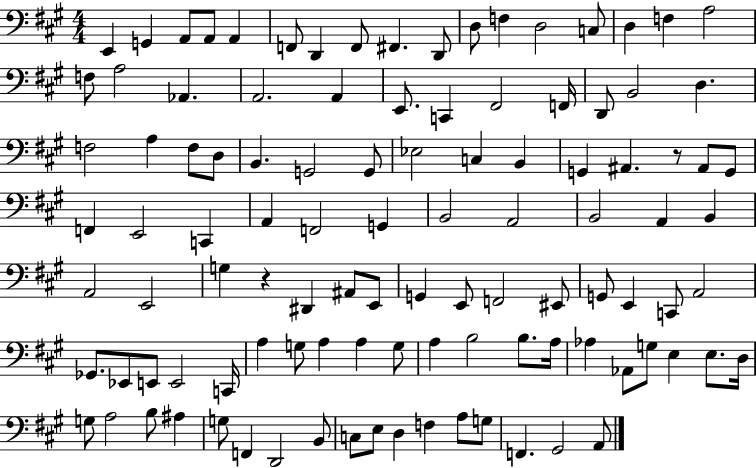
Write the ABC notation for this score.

X:1
T:
M:4/4
L:1/8
K:A clef=bass
E,,2 =G,,2 A,, A,, A,,2 | =F,, D,,2 =F,, ^F,,3 D,, | D, =F,2 D,4 =C, | D,2 =F,2 A,4 |
=F, A,4 _A,,3 | A,,6 A,,2 | E,,3/2 =C,,2 F,,4 =F,,/2 | D,, B,,4 D,3 |
=F,4 A,2 =F, D, | B,,3 =G,,4 =G,, | _E,4 =C,2 B,,2 | =G,,2 ^A,,3 z ^A,, =G,, |
=F,,2 E,,4 =C,,2 | A,,2 =F,,4 =G,,2 | B,,4 A,,4 | B,,4 A,,2 B,,2 |
A,,4 E,,4 | =G,2 z2 ^D,,2 ^A,, E,, | =G,,2 E,, =F,,4 ^E,, | =G,, E,,2 =C,, A,,4 |
_G,,3/2 _E,, =E,, =E,,4 =C,,/2 | A,2 =G, A,2 A,2 =G, | A,2 B,4 B,3/2 A,/2 | _A,2 _A,, =G, E,2 E,3/2 D,/2 |
=G, A,4 B, ^A,2 | =G, =F,,2 D,,4 B,, | =C, E, D,2 =F,2 A, =G, | =F,,3 G,,4 A,, |]